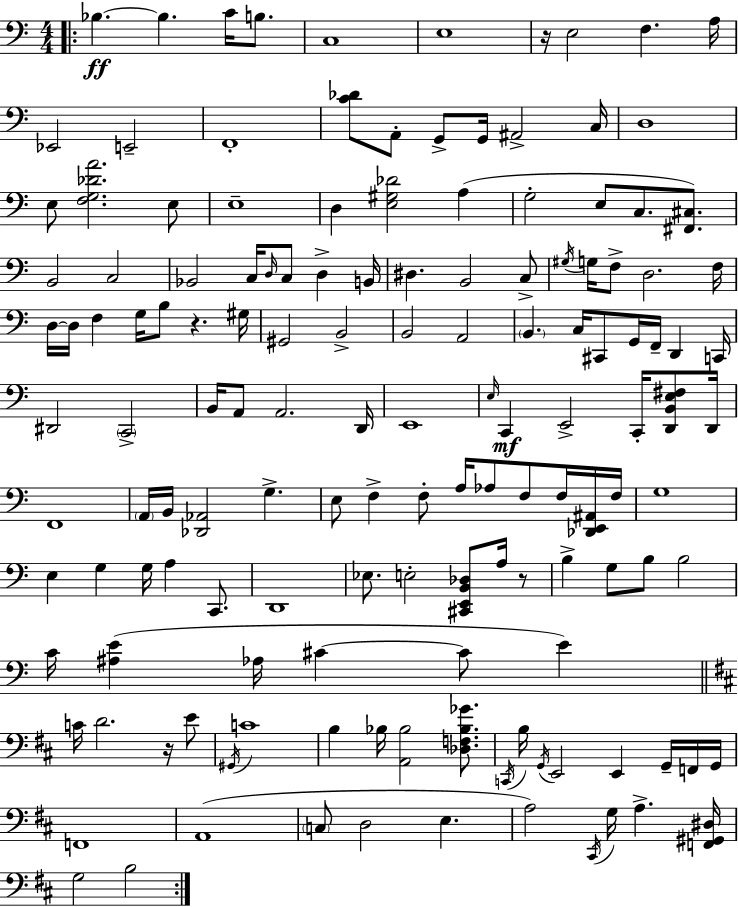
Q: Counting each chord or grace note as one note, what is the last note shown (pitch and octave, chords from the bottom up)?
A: B3